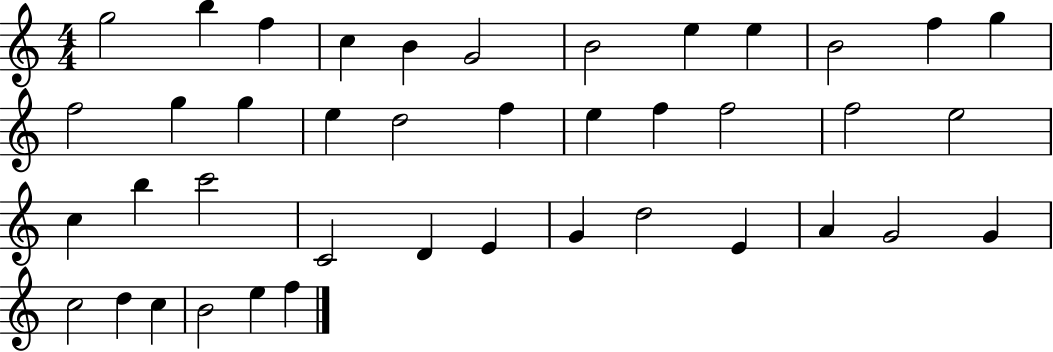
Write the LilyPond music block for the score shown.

{
  \clef treble
  \numericTimeSignature
  \time 4/4
  \key c \major
  g''2 b''4 f''4 | c''4 b'4 g'2 | b'2 e''4 e''4 | b'2 f''4 g''4 | \break f''2 g''4 g''4 | e''4 d''2 f''4 | e''4 f''4 f''2 | f''2 e''2 | \break c''4 b''4 c'''2 | c'2 d'4 e'4 | g'4 d''2 e'4 | a'4 g'2 g'4 | \break c''2 d''4 c''4 | b'2 e''4 f''4 | \bar "|."
}